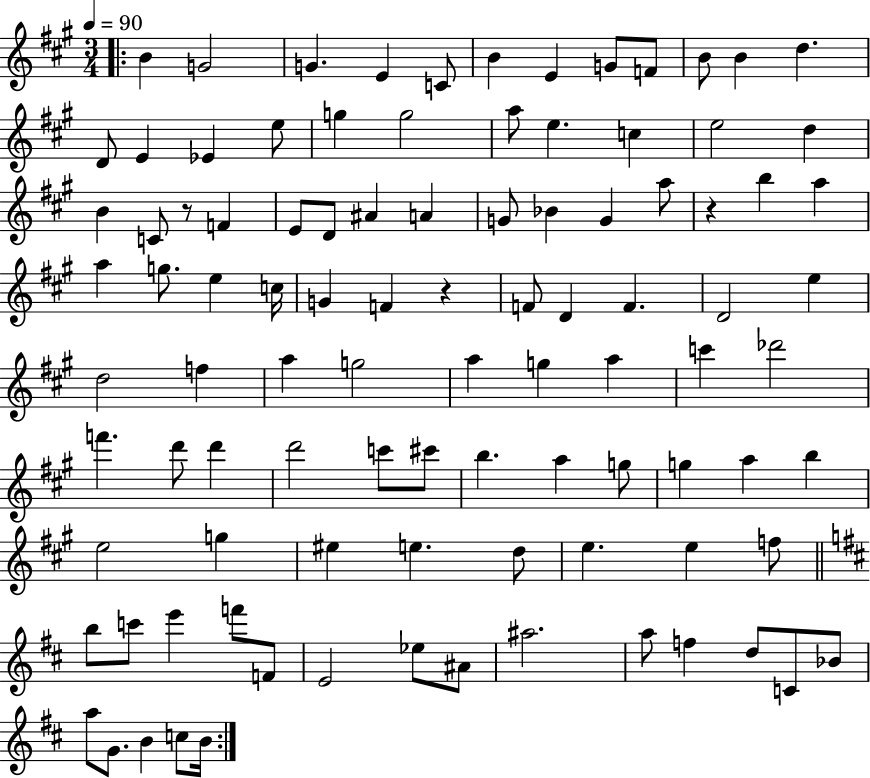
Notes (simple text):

B4/q G4/h G4/q. E4/q C4/e B4/q E4/q G4/e F4/e B4/e B4/q D5/q. D4/e E4/q Eb4/q E5/e G5/q G5/h A5/e E5/q. C5/q E5/h D5/q B4/q C4/e R/e F4/q E4/e D4/e A#4/q A4/q G4/e Bb4/q G4/q A5/e R/q B5/q A5/q A5/q G5/e. E5/q C5/s G4/q F4/q R/q F4/e D4/q F4/q. D4/h E5/q D5/h F5/q A5/q G5/h A5/q G5/q A5/q C6/q Db6/h F6/q. D6/e D6/q D6/h C6/e C#6/e B5/q. A5/q G5/e G5/q A5/q B5/q E5/h G5/q E#5/q E5/q. D5/e E5/q. E5/q F5/e B5/e C6/e E6/q F6/e F4/e E4/h Eb5/e A#4/e A#5/h. A5/e F5/q D5/e C4/e Bb4/e A5/e G4/e. B4/q C5/e B4/s